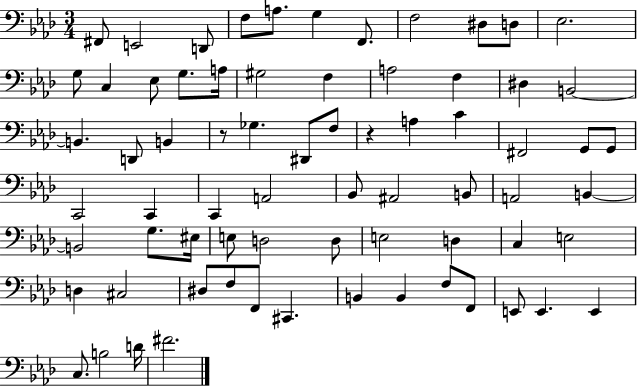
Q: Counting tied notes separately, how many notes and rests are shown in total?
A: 71